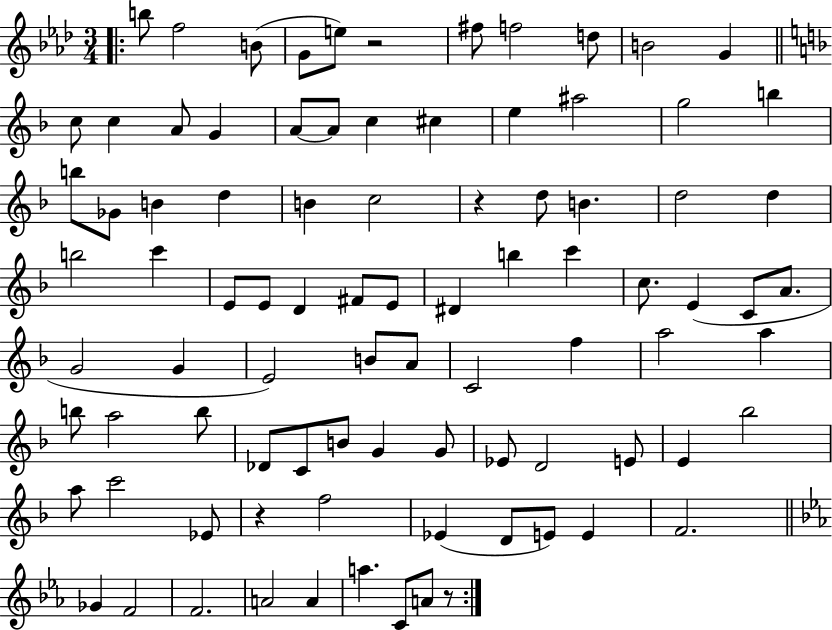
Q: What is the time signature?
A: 3/4